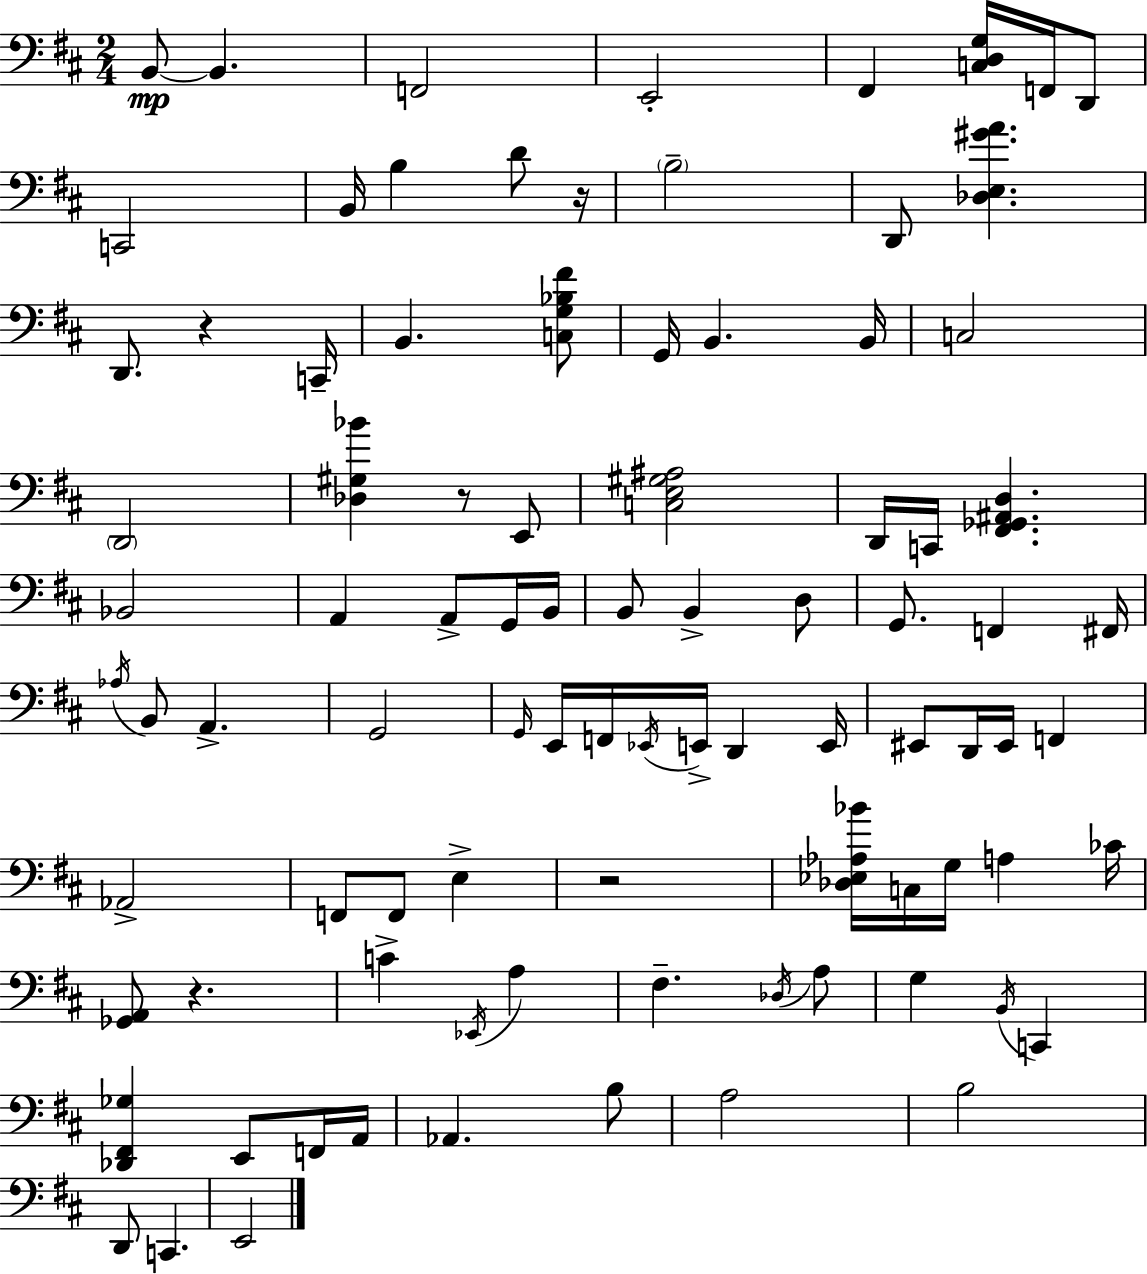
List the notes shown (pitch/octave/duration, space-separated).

B2/e B2/q. F2/h E2/h F#2/q [C3,D3,G3]/s F2/s D2/e C2/h B2/s B3/q D4/e R/s B3/h D2/e [Db3,E3,G#4,A4]/q. D2/e. R/q C2/s B2/q. [C3,G3,Bb3,F#4]/e G2/s B2/q. B2/s C3/h D2/h [Db3,G#3,Bb4]/q R/e E2/e [C3,E3,G#3,A#3]/h D2/s C2/s [F#2,Gb2,A#2,D3]/q. Bb2/h A2/q A2/e G2/s B2/s B2/e B2/q D3/e G2/e. F2/q F#2/s {Ab3/s} B2/e A2/q. G2/h {G2/s} E2/s F2/s {Eb2/s} E2/s D2/q E2/s E#2/e D2/s E#2/s F2/q Ab2/h F2/e F2/e E3/q R/h [Db3,Eb3,Ab3,Bb4]/s C3/s G3/s A3/q Cb4/s [Gb2,A2]/e R/q. C4/q {Eb2/s} A3/q F#3/q. {Db3/s} A3/e G3/q {B2/s} C2/q [Db2,F#2,Gb3]/q E2/e F2/s A2/s Ab2/q. B3/e A3/h B3/h D2/e C2/q. E2/h